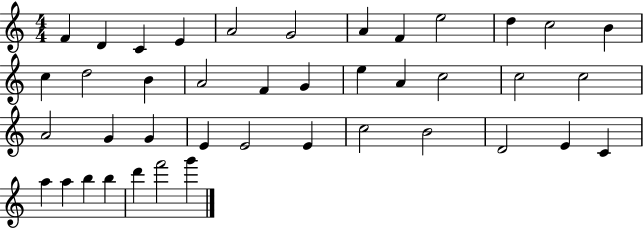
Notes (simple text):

F4/q D4/q C4/q E4/q A4/h G4/h A4/q F4/q E5/h D5/q C5/h B4/q C5/q D5/h B4/q A4/h F4/q G4/q E5/q A4/q C5/h C5/h C5/h A4/h G4/q G4/q E4/q E4/h E4/q C5/h B4/h D4/h E4/q C4/q A5/q A5/q B5/q B5/q D6/q F6/h G6/q